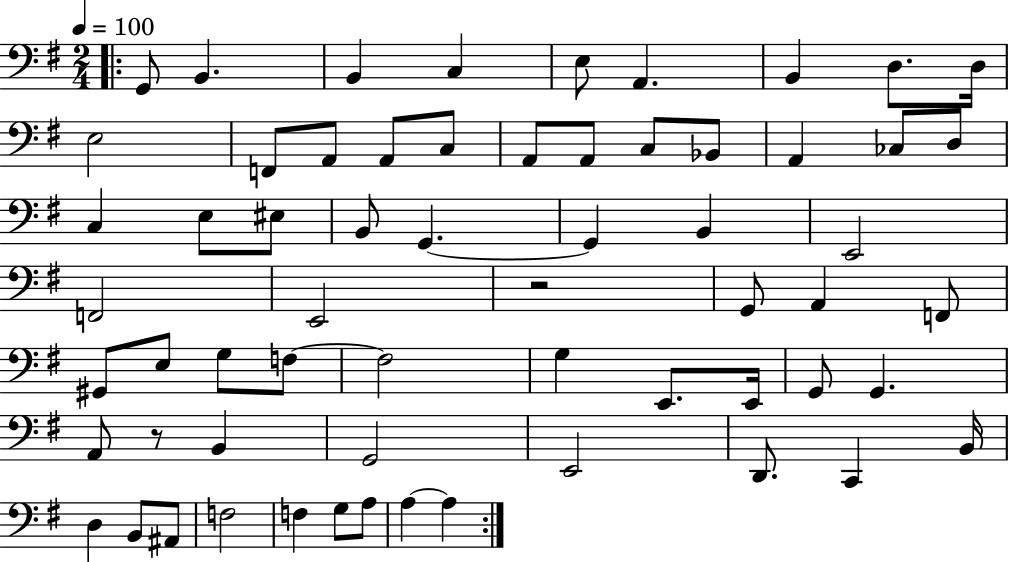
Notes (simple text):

G2/e B2/q. B2/q C3/q E3/e A2/q. B2/q D3/e. D3/s E3/h F2/e A2/e A2/e C3/e A2/e A2/e C3/e Bb2/e A2/q Cb3/e D3/e C3/q E3/e E#3/e B2/e G2/q. G2/q B2/q E2/h F2/h E2/h R/h G2/e A2/q F2/e G#2/e E3/e G3/e F3/e F3/h G3/q E2/e. E2/s G2/e G2/q. A2/e R/e B2/q G2/h E2/h D2/e. C2/q B2/s D3/q B2/e A#2/e F3/h F3/q G3/e A3/e A3/q A3/q